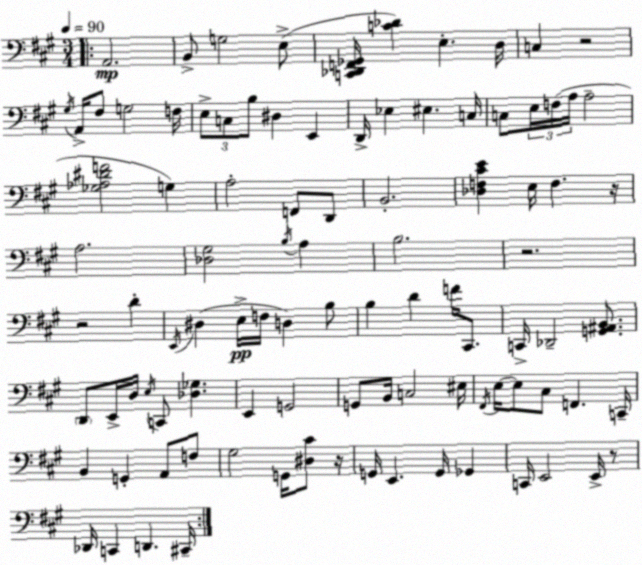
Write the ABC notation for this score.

X:1
T:
M:3/4
L:1/8
Q:1/4=90
K:A clef=bass
|: !mp!A,,6 | !accent!B,, =G,4 (!accent!E, | [=C,,_D,,=F,,_G,,]/2 [=C_D]2) .E,3 =D,/2 | =C,2 z4 |
{/G,/2} !accent!A,,/2 F, =G,4 =F,/2 | (3!accent!E, =C, B, ^D,2 E,,2 | !accent!D,,/2 _E,2 ^E,3 =C,/2 | =C, (3E,/2 (=F,/2 A,/2 !tenuto!A,4 |
[_G,_A,^D=F]4 =G,2) | .A,4 =F,, D,, | .B,,6 | [_D,=F,CE]2 E,/2 =F,3 z/2 |
A,6 | [_D,G,]4 {/B,/2} A,2 | B,6 | z6 |
z4 .D2 | {/E,,/2} (^D,2 !pp!!accent!E,/2 =F,/2 =D,2) B, | B,2 D2 =F/2 C,,3/2 | !accent!=C,,/2 !tenuto!_D,,4 [=G,,^A,,B,,]3/2 |
D,, !accent!E,,/2 D,/2 {/E,/2} =C,, [_D,_G,]3 | E,,2 =G,,4 | =G,, B,,/2 =C,4 ^E,/2 | {/F,,/2} E,/2- E, C, =F,,3 !tenuto!=C,,/2 |
B,,2 .=G,,2 A,, =F, | G,4 =G,,/2 [^D,C] z/2 | =G,,/2 E,,3 =G,,/2 _G,,2 | =C,,/2 E,,4 !accent!E,,/2 z |
_D,,/2 =C,,2 =D,,3 !tenuto!^C,,/2 :|